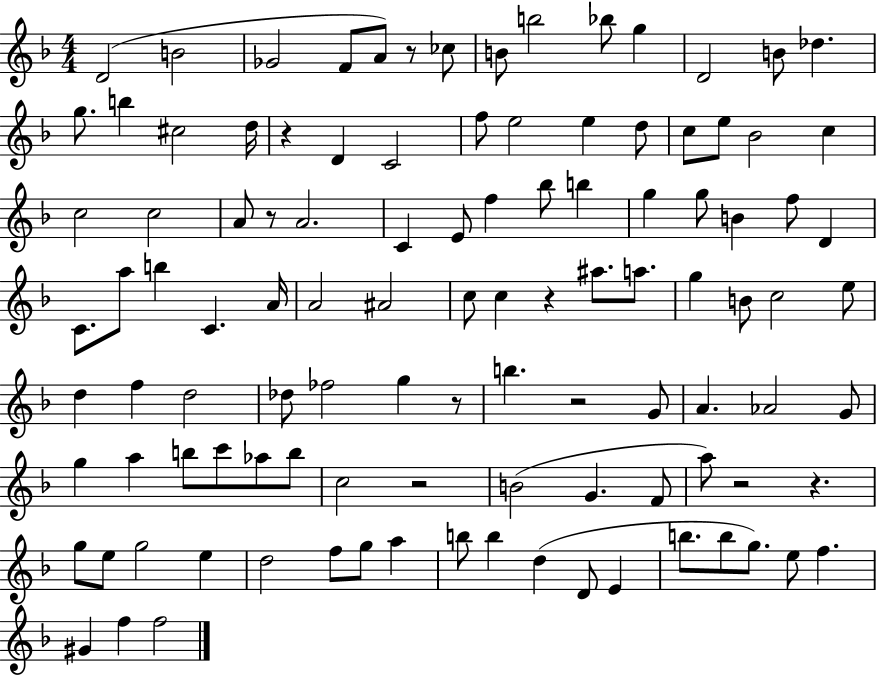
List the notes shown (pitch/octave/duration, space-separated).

D4/h B4/h Gb4/h F4/e A4/e R/e Cb5/e B4/e B5/h Bb5/e G5/q D4/h B4/e Db5/q. G5/e. B5/q C#5/h D5/s R/q D4/q C4/h F5/e E5/h E5/q D5/e C5/e E5/e Bb4/h C5/q C5/h C5/h A4/e R/e A4/h. C4/q E4/e F5/q Bb5/e B5/q G5/q G5/e B4/q F5/e D4/q C4/e. A5/e B5/q C4/q. A4/s A4/h A#4/h C5/e C5/q R/q A#5/e. A5/e. G5/q B4/e C5/h E5/e D5/q F5/q D5/h Db5/e Fb5/h G5/q R/e B5/q. R/h G4/e A4/q. Ab4/h G4/e G5/q A5/q B5/e C6/e Ab5/e B5/e C5/h R/h B4/h G4/q. F4/e A5/e R/h R/q. G5/e E5/e G5/h E5/q D5/h F5/e G5/e A5/q B5/e B5/q D5/q D4/e E4/q B5/e. B5/e G5/e. E5/e F5/q. G#4/q F5/q F5/h